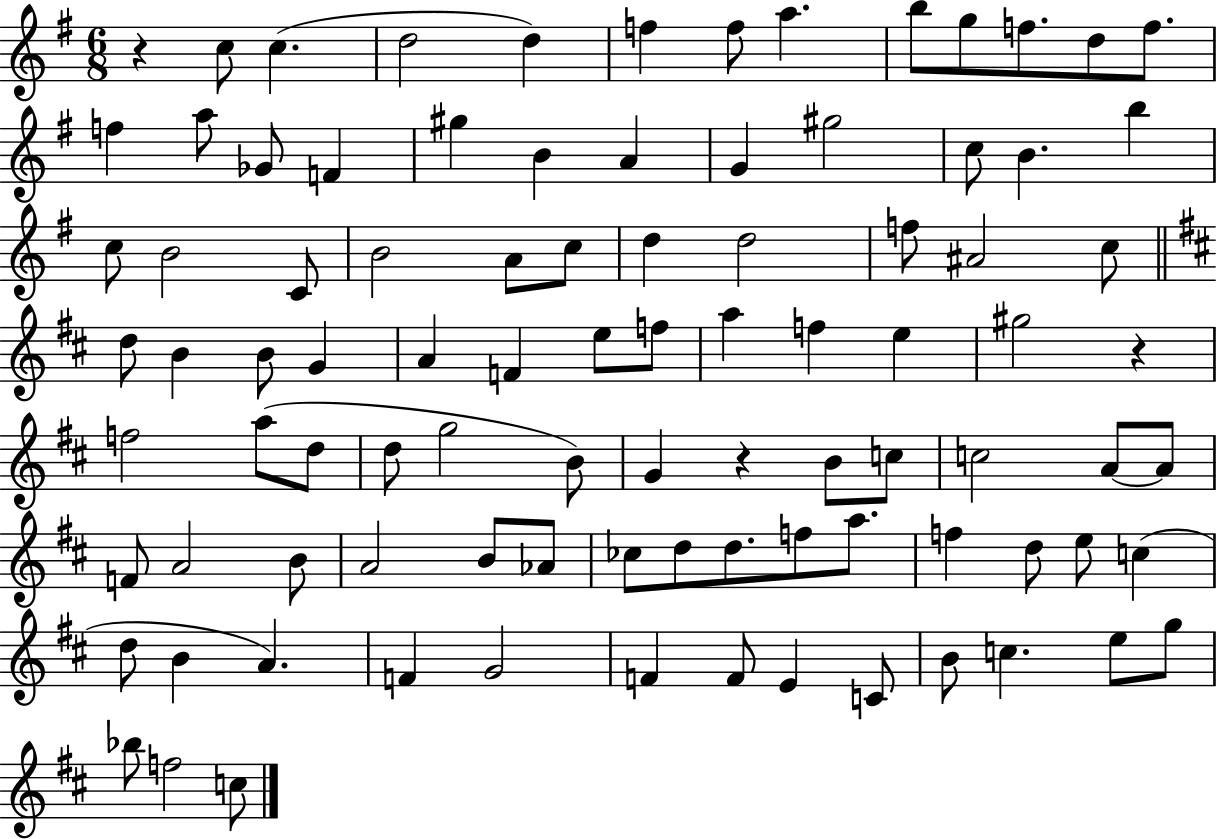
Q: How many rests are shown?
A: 3